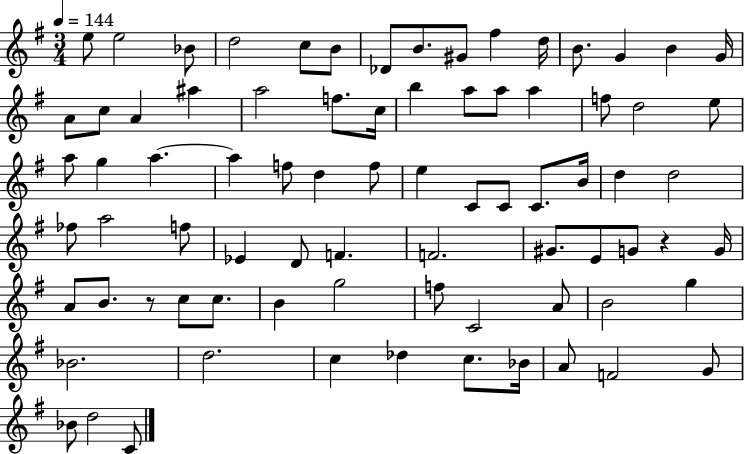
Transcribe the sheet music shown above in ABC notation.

X:1
T:
M:3/4
L:1/8
Q:1/4=144
K:G
e e4 _B | d4 c B | _D B3/2 ^G f2 =d/2 | B3/2 G2 B2 G/2 |
A c A2 ^a2 | a4 =f3/2 c/2 | b2 a a a2 | =f d4 e |
a g2 a3- | a2 =f d2 =f | e2 C C C3/2 B/2 | d2 d4 |
_f a4 =f | _E2 D =F3 | =F6 | ^G3/2 E =G z2 =G/2 |
A B3/2 z c c3/2 | B2 g4 | =f C4 A | B4 g2 |
_B6 | d6 | c2 _d2 c3/2 _B/2 | A =F4 G |
_B d4 C |]